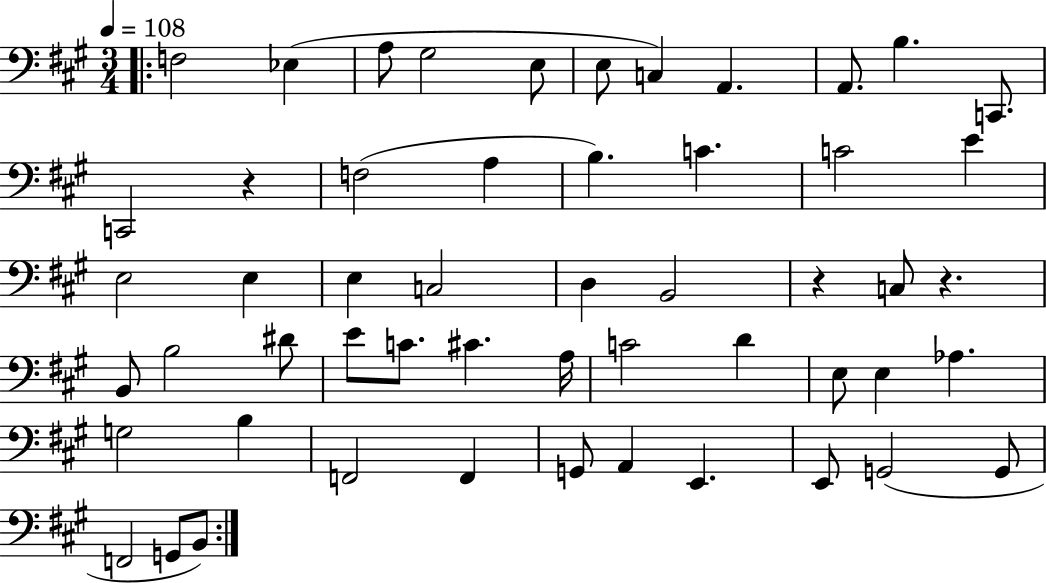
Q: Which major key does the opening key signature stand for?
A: A major